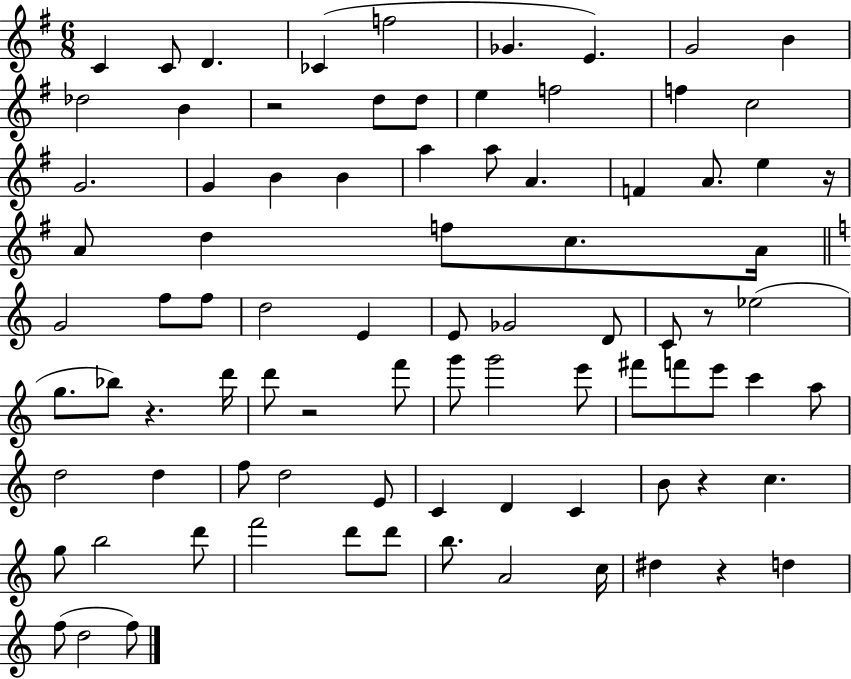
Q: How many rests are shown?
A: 7